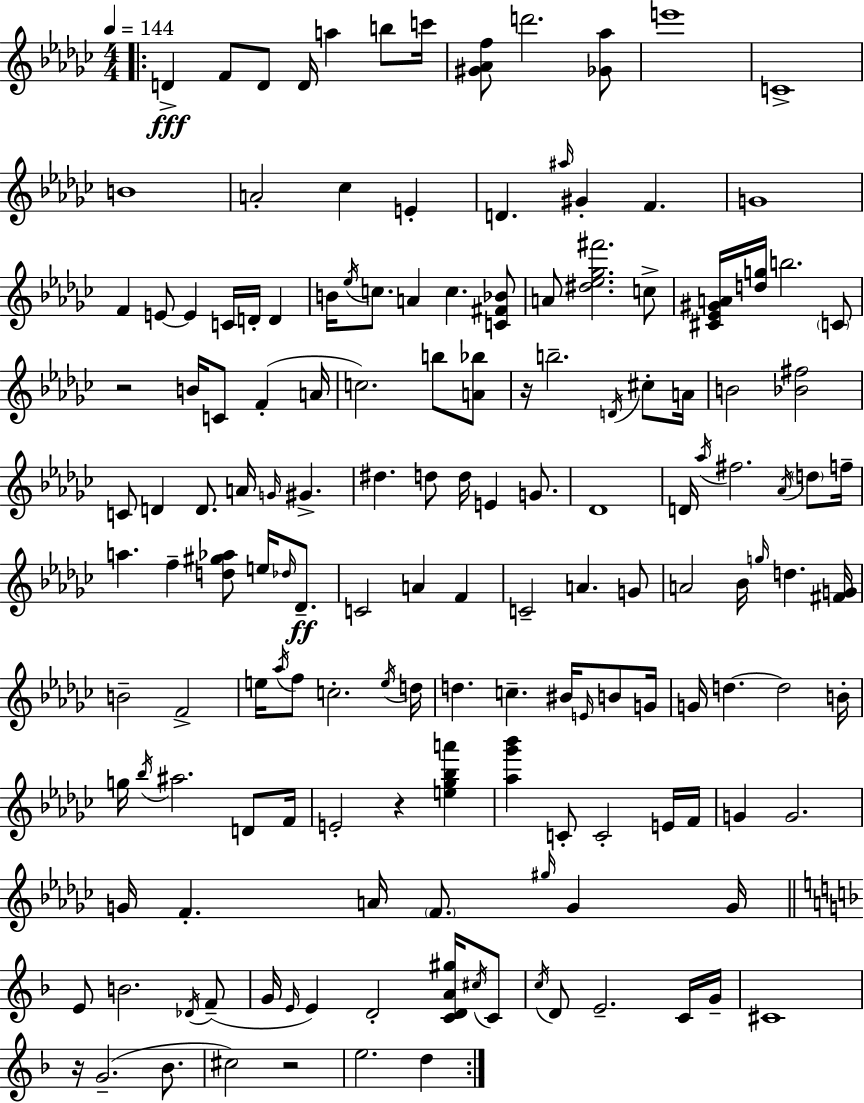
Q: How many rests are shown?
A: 5